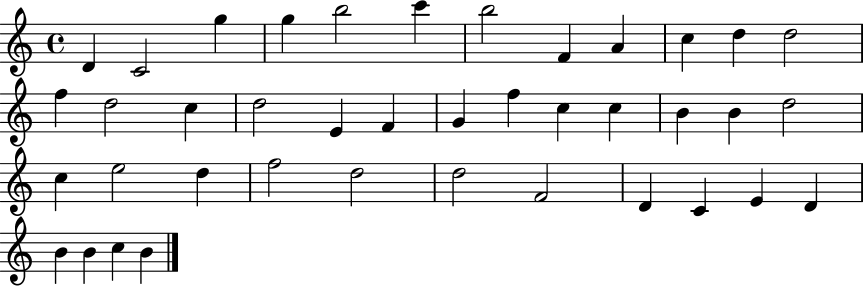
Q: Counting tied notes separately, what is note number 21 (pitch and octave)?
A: C5